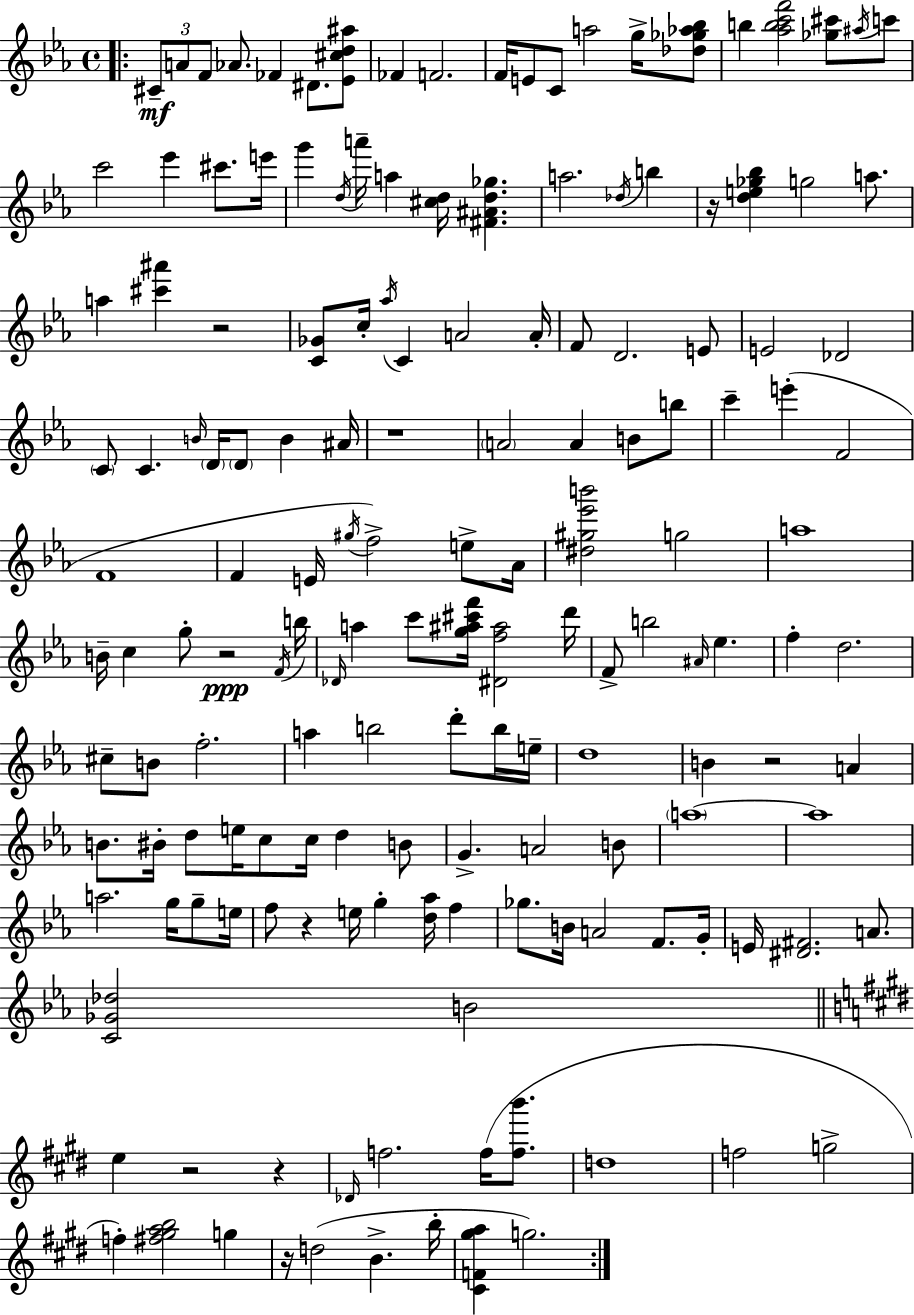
3(C#4/e A4/e F4/e) Ab4/e. Fb4/q D#4/e. [Eb4,C#5,D5,A#5]/e Fb4/q F4/h. F4/s E4/e C4/e A5/h G5/s [Db5,Gb5,Ab5,Bb5]/e B5/q [Ab5,B5,C6,F6]/h [Gb5,C#6]/e {A#5/s} C6/e C6/h Eb6/q C#6/e. E6/s G6/q {D5/s} A6/s A5/q [C#5,D5]/s [F#4,A#4,D5,Gb5]/q. A5/h. {Db5/s} B5/q R/s [D5,E5,Gb5,Bb5]/q G5/h A5/e. A5/q [C#6,A#6]/q R/h [C4,Gb4]/e C5/s {Ab5/s} C4/q A4/h A4/s F4/e D4/h. E4/e E4/h Db4/h C4/e C4/q. {B4/s} D4/s D4/e B4/q A#4/s R/w A4/h A4/q B4/e B5/e C6/q E6/q F4/h F4/w F4/q E4/s {G#5/s} F5/h E5/e Ab4/s [D#5,G#5,Eb6,B6]/h G5/h A5/w B4/s C5/q G5/e R/h {F4/s} B5/s {Db4/s} A5/q C6/e [G5,A#5,C#6,F6]/s [D#4,F5,A#5]/h D6/s F4/e B5/h {A#4/s} Eb5/q. F5/q D5/h. C#5/e B4/e F5/h. A5/q B5/h D6/e B5/s E5/s D5/w B4/q R/h A4/q B4/e. B#4/s D5/e E5/s C5/e C5/s D5/q B4/e G4/q. A4/h B4/e A5/w A5/w A5/h. G5/s G5/e E5/s F5/e R/q E5/s G5/q [D5,Ab5]/s F5/q Gb5/e. B4/s A4/h F4/e. G4/s E4/s [D#4,F#4]/h. A4/e. [C4,Gb4,Db5]/h B4/h E5/q R/h R/q {Db4/s} F5/h. F5/s [F5,B6]/e. D5/w F5/h G5/h F5/q [F#5,G#5,A5,B5]/h G5/q R/s D5/h B4/q. B5/s [C#4,F4,G#5,A5]/q G5/h.